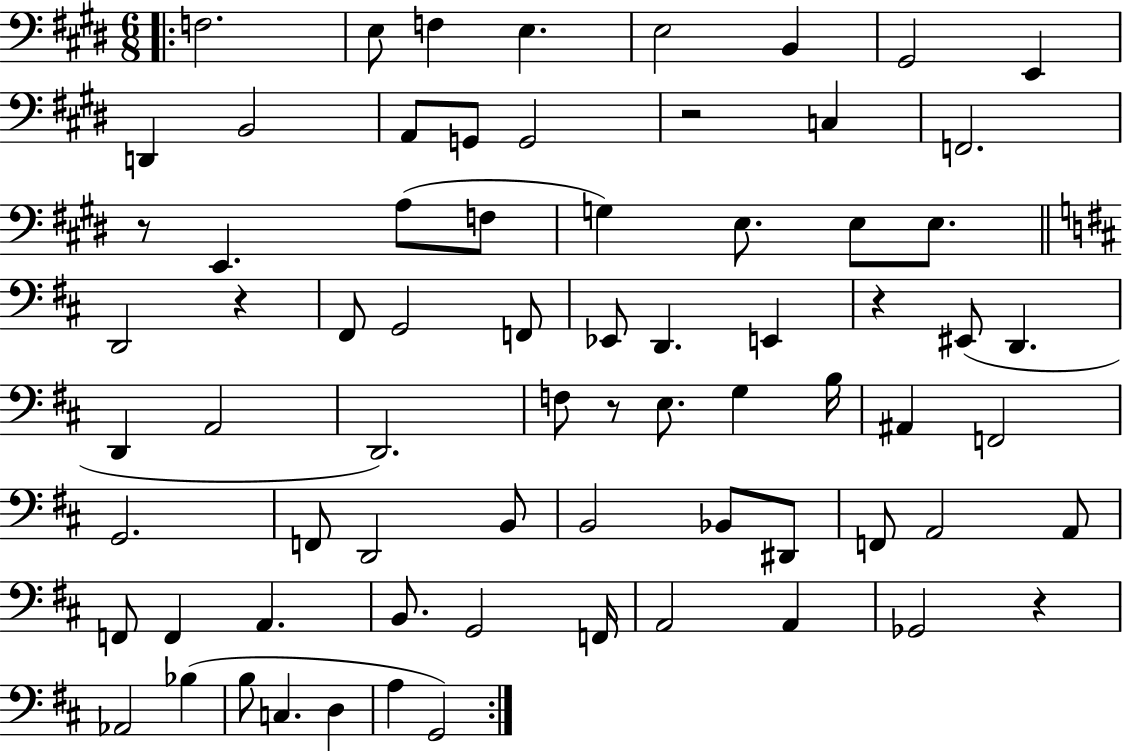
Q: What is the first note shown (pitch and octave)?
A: F3